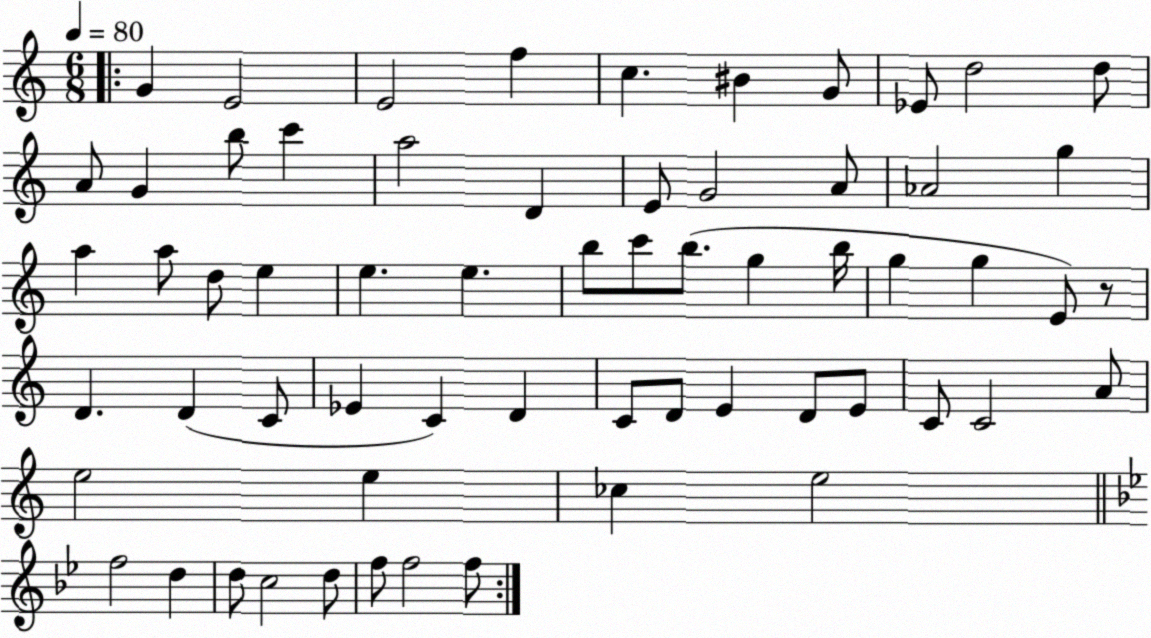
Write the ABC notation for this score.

X:1
T:
M:6/8
L:1/8
Q:1/4=80
K:C
|: G2 E4 | E4 f2 | c3 ^B2 G | _E d4 d |
A G2 b c'2 | a4 D2 | E G4 A | _A4 g2 |
a2 a d e2 | e3 e3 | b c' (b3/2 g2 b/2 | g2 g2 E) z |
D3 (D2 C | _E2 C2) D2 | C D E2 D E | C C4 A |
e4 e2 | _c2 e4 ||
K:Bb
f4 d2 | d c4 d | f f4 f :|